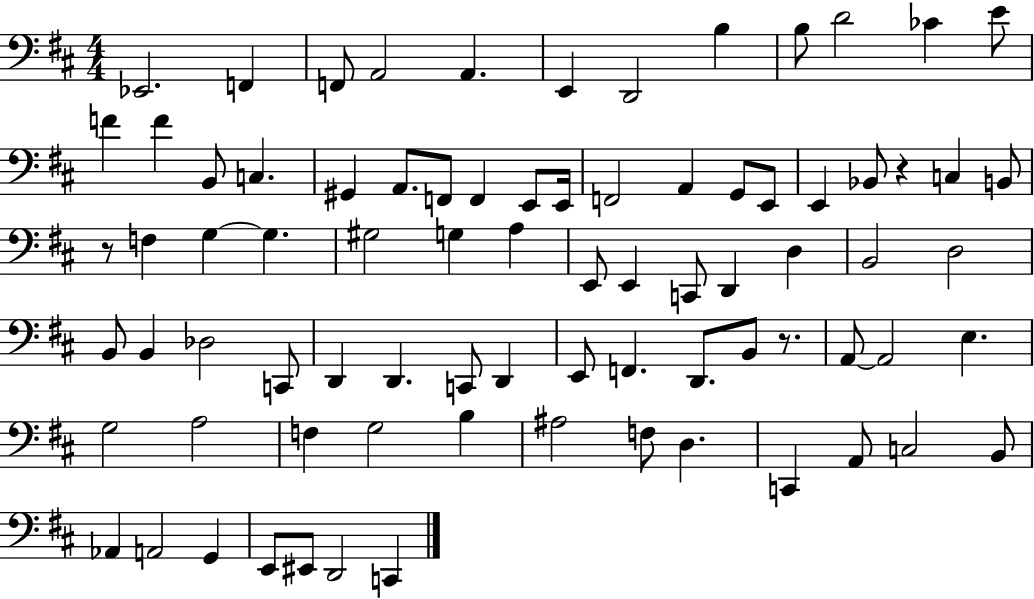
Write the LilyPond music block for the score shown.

{
  \clef bass
  \numericTimeSignature
  \time 4/4
  \key d \major
  ees,2. f,4 | f,8 a,2 a,4. | e,4 d,2 b4 | b8 d'2 ces'4 e'8 | \break f'4 f'4 b,8 c4. | gis,4 a,8. f,8 f,4 e,8 e,16 | f,2 a,4 g,8 e,8 | e,4 bes,8 r4 c4 b,8 | \break r8 f4 g4~ g4. | gis2 g4 a4 | e,8 e,4 c,8 d,4 d4 | b,2 d2 | \break b,8 b,4 des2 c,8 | d,4 d,4. c,8 d,4 | e,8 f,4. d,8. b,8 r8. | a,8~ a,2 e4. | \break g2 a2 | f4 g2 b4 | ais2 f8 d4. | c,4 a,8 c2 b,8 | \break aes,4 a,2 g,4 | e,8 eis,8 d,2 c,4 | \bar "|."
}